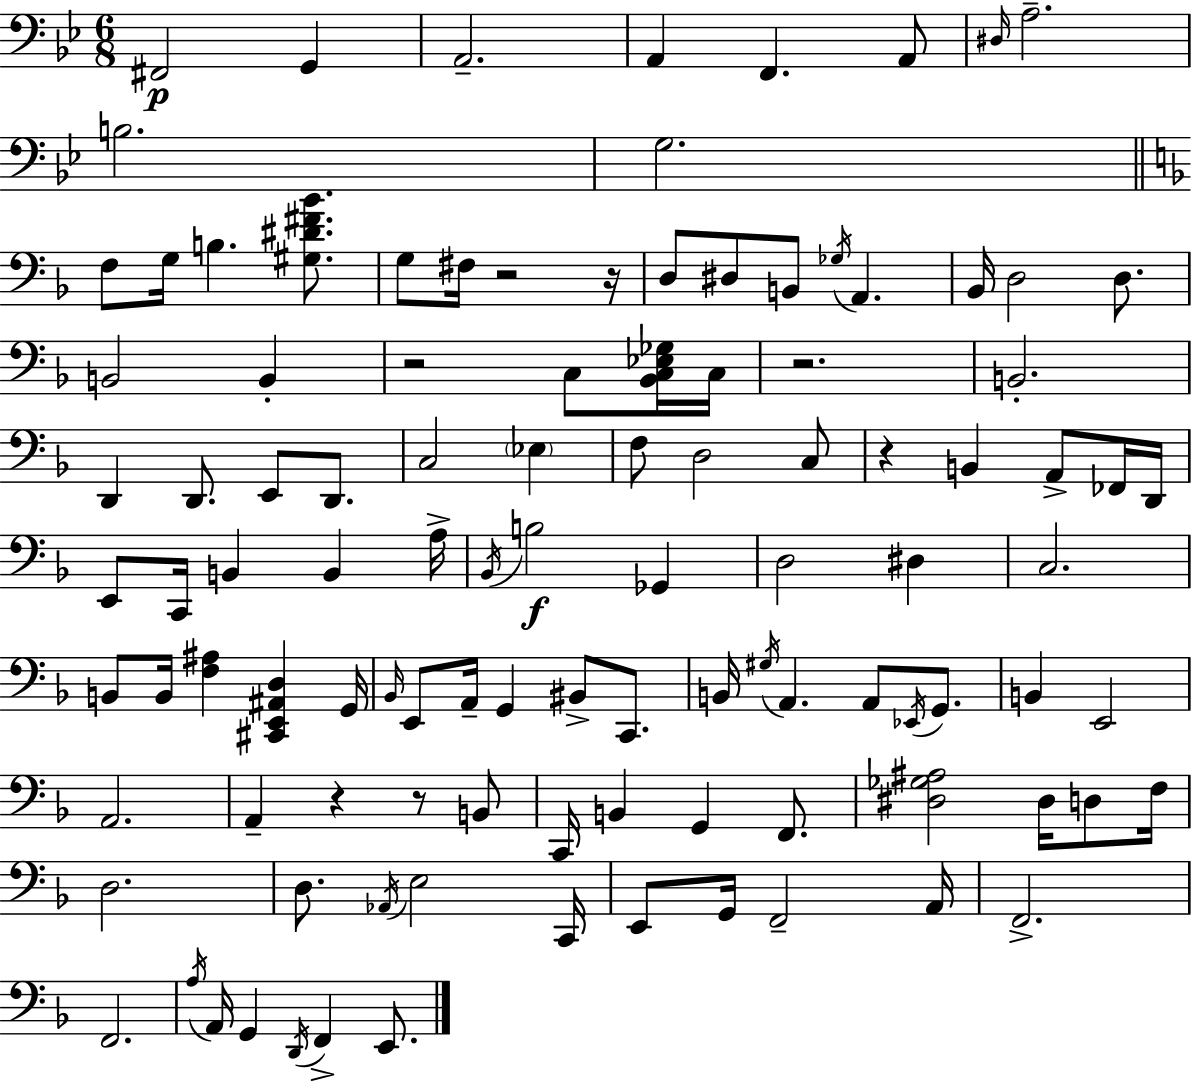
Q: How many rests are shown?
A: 7